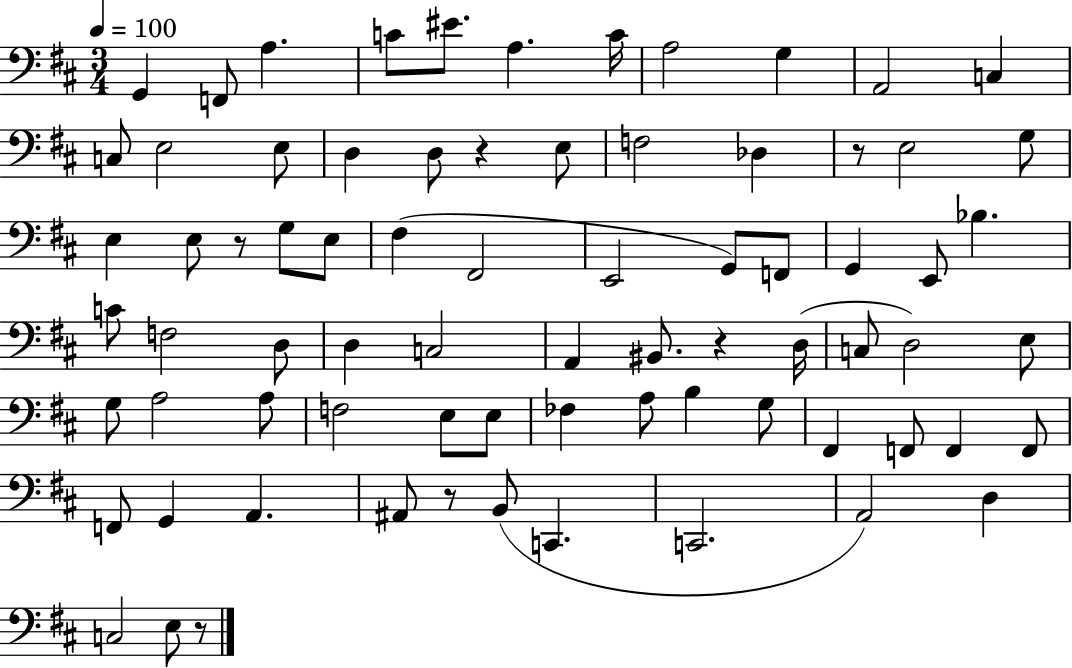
{
  \clef bass
  \numericTimeSignature
  \time 3/4
  \key d \major
  \tempo 4 = 100
  g,4 f,8 a4. | c'8 eis'8. a4. c'16 | a2 g4 | a,2 c4 | \break c8 e2 e8 | d4 d8 r4 e8 | f2 des4 | r8 e2 g8 | \break e4 e8 r8 g8 e8 | fis4( fis,2 | e,2 g,8) f,8 | g,4 e,8 bes4. | \break c'8 f2 d8 | d4 c2 | a,4 bis,8. r4 d16( | c8 d2) e8 | \break g8 a2 a8 | f2 e8 e8 | fes4 a8 b4 g8 | fis,4 f,8 f,4 f,8 | \break f,8 g,4 a,4. | ais,8 r8 b,8( c,4. | c,2. | a,2) d4 | \break c2 e8 r8 | \bar "|."
}